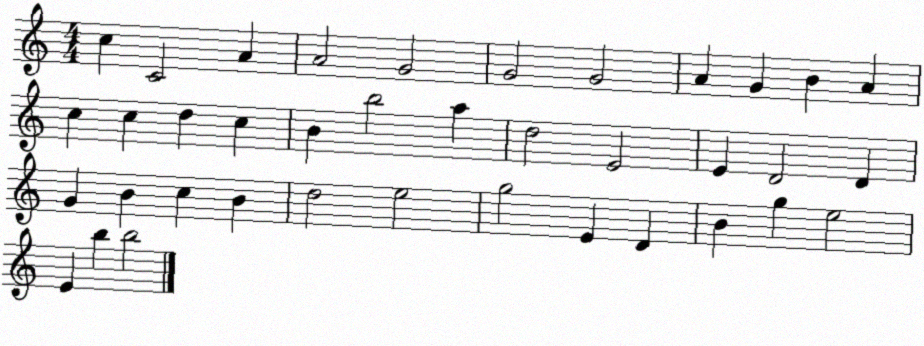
X:1
T:
M:4/4
L:1/8
K:C
c2 C4 A2 | A4 G4 | G4 G4 | A2 G2 B2 A2 |
c2 c2 d2 c2 | B2 b4 a2 | d4 E4 | E2 D4 D2 |
G2 B2 c2 B2 | d4 e4 | g4 E2 D2 | B2 g2 e4 |
E2 b2 b4 |]